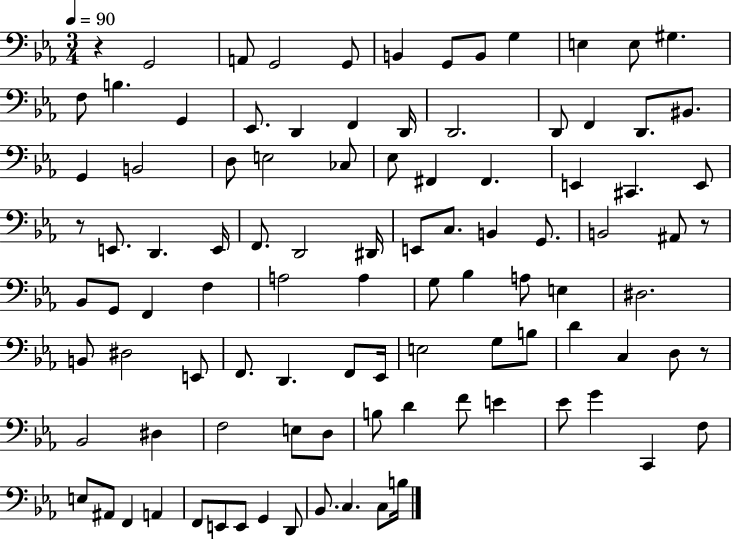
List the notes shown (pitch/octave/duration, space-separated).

R/q G2/h A2/e G2/h G2/e B2/q G2/e B2/e G3/q E3/q E3/e G#3/q. F3/e B3/q. G2/q Eb2/e. D2/q F2/q D2/s D2/h. D2/e F2/q D2/e. B#2/e. G2/q B2/h D3/e E3/h Cb3/e Eb3/e F#2/q F#2/q. E2/q C#2/q. E2/e R/e E2/e. D2/q. E2/s F2/e. D2/h D#2/s E2/e C3/e. B2/q G2/e. B2/h A#2/e R/e Bb2/e G2/e F2/q F3/q A3/h A3/q G3/e Bb3/q A3/e E3/q D#3/h. B2/e D#3/h E2/e F2/e. D2/q. F2/e Eb2/s E3/h G3/e B3/e D4/q C3/q D3/e R/e Bb2/h D#3/q F3/h E3/e D3/e B3/e D4/q F4/e E4/q Eb4/e G4/q C2/q F3/e E3/e A#2/e F2/q A2/q F2/e E2/e E2/e G2/q D2/e Bb2/e. C3/q. C3/e B3/s